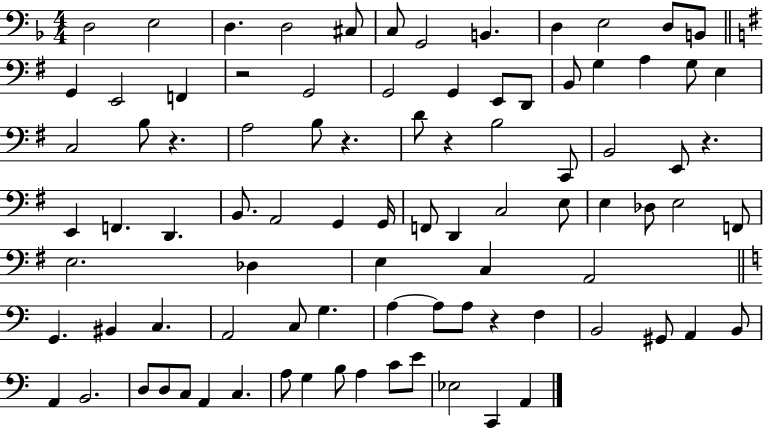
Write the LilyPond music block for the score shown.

{
  \clef bass
  \numericTimeSignature
  \time 4/4
  \key f \major
  d2 e2 | d4. d2 cis8 | c8 g,2 b,4. | d4 e2 d8 b,8 | \break \bar "||" \break \key e \minor g,4 e,2 f,4 | r2 g,2 | g,2 g,4 e,8 d,8 | b,8 g4 a4 g8 e4 | \break c2 b8 r4. | a2 b8 r4. | d'8 r4 b2 c,8 | b,2 e,8 r4. | \break e,4 f,4. d,4. | b,8. a,2 g,4 g,16 | f,8 d,4 c2 e8 | e4 des8 e2 f,8 | \break e2. des4 | e4 c4 a,2 | \bar "||" \break \key c \major g,4. bis,4 c4. | a,2 c8 g4. | a4~ a8 a8 r4 f4 | b,2 gis,8 a,4 b,8 | \break a,4 b,2. | d8 d8 c8 a,4 c4. | a8 g4 b8 a4 c'8 e'8 | ees2 c,4 a,4 | \break \bar "|."
}